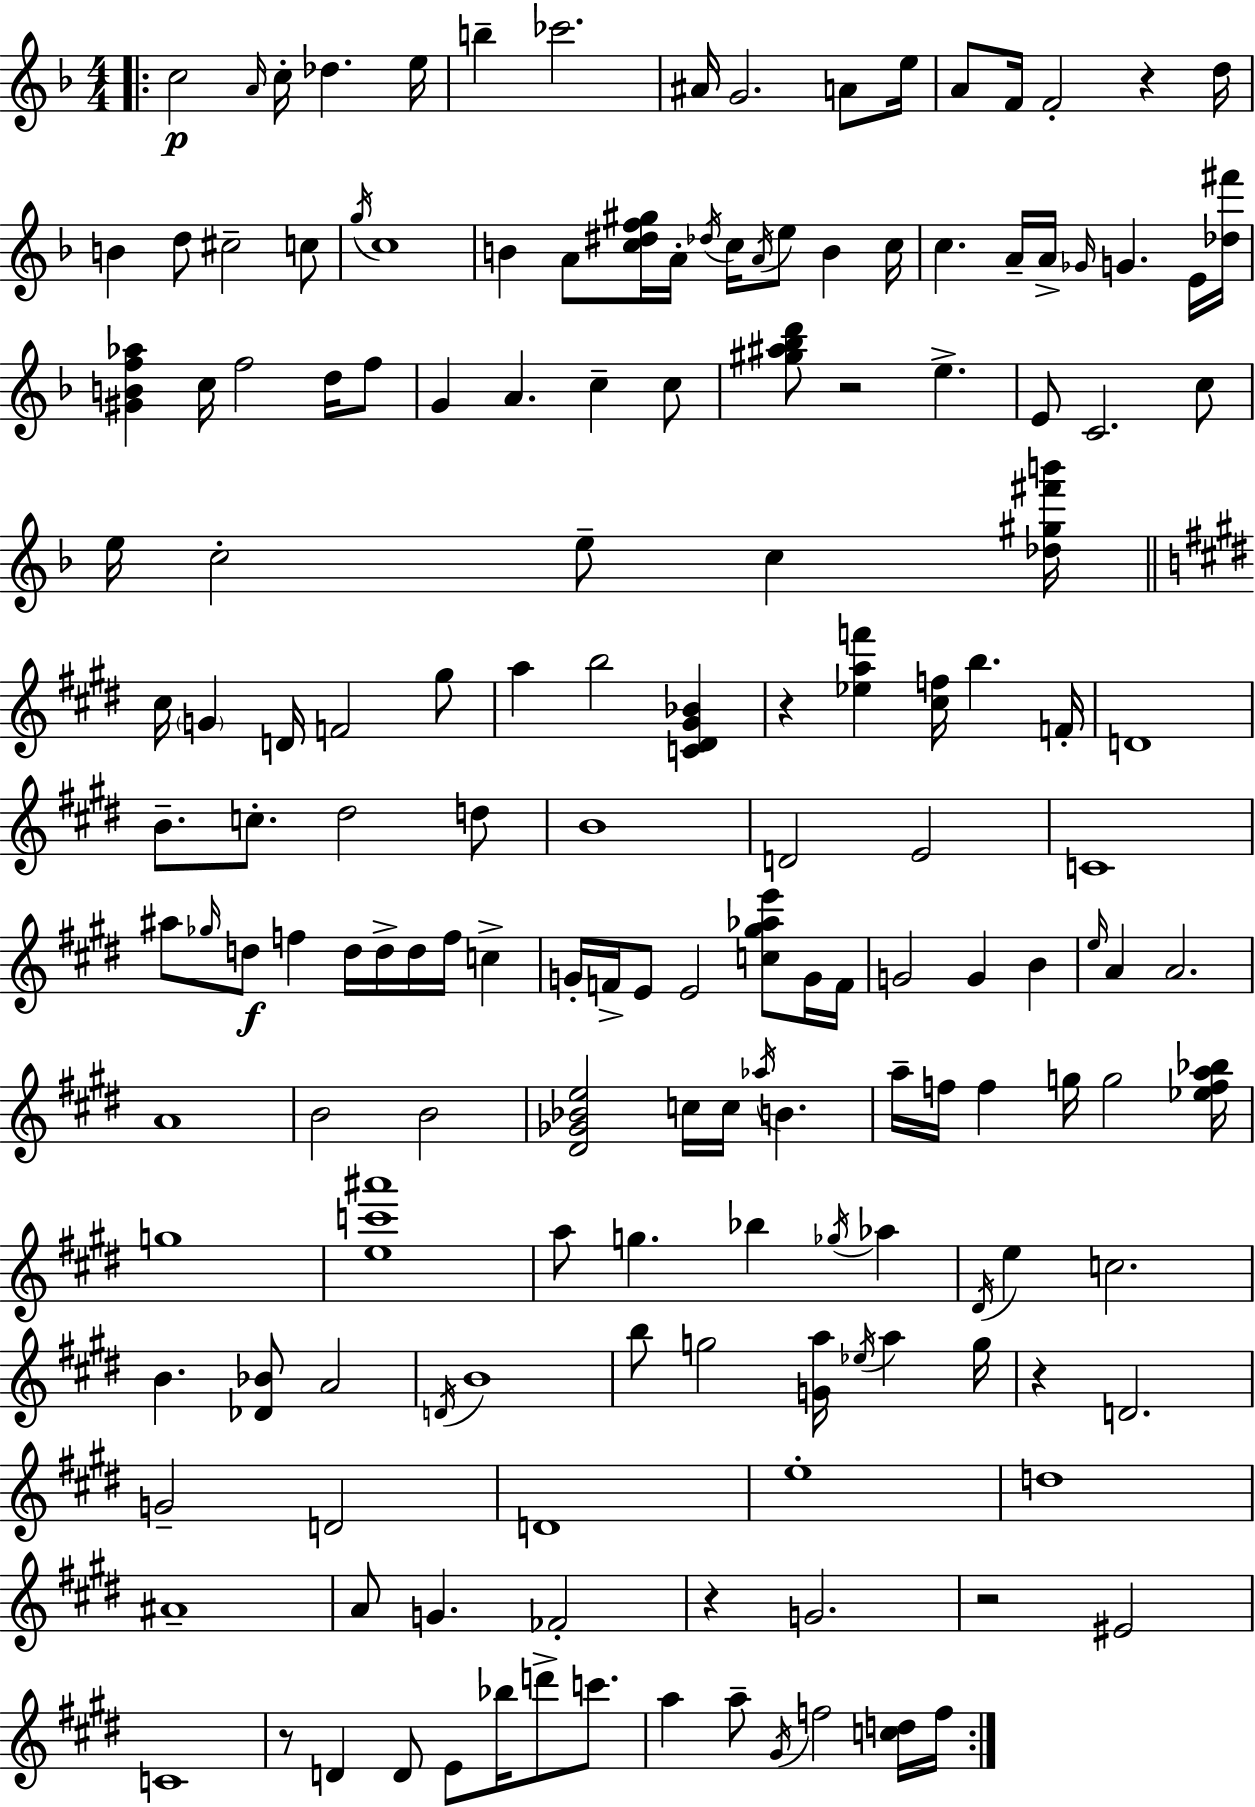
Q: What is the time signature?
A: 4/4